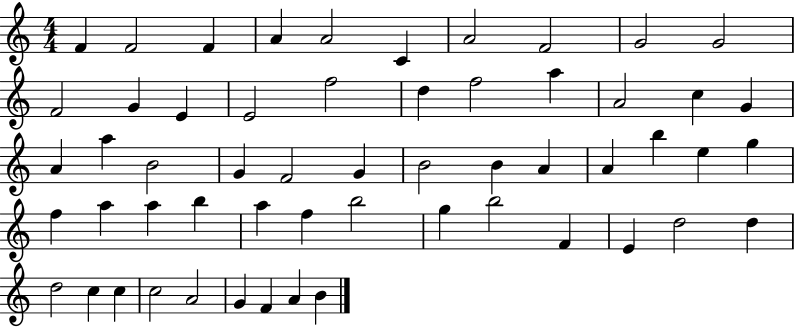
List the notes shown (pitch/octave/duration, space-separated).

F4/q F4/h F4/q A4/q A4/h C4/q A4/h F4/h G4/h G4/h F4/h G4/q E4/q E4/h F5/h D5/q F5/h A5/q A4/h C5/q G4/q A4/q A5/q B4/h G4/q F4/h G4/q B4/h B4/q A4/q A4/q B5/q E5/q G5/q F5/q A5/q A5/q B5/q A5/q F5/q B5/h G5/q B5/h F4/q E4/q D5/h D5/q D5/h C5/q C5/q C5/h A4/h G4/q F4/q A4/q B4/q